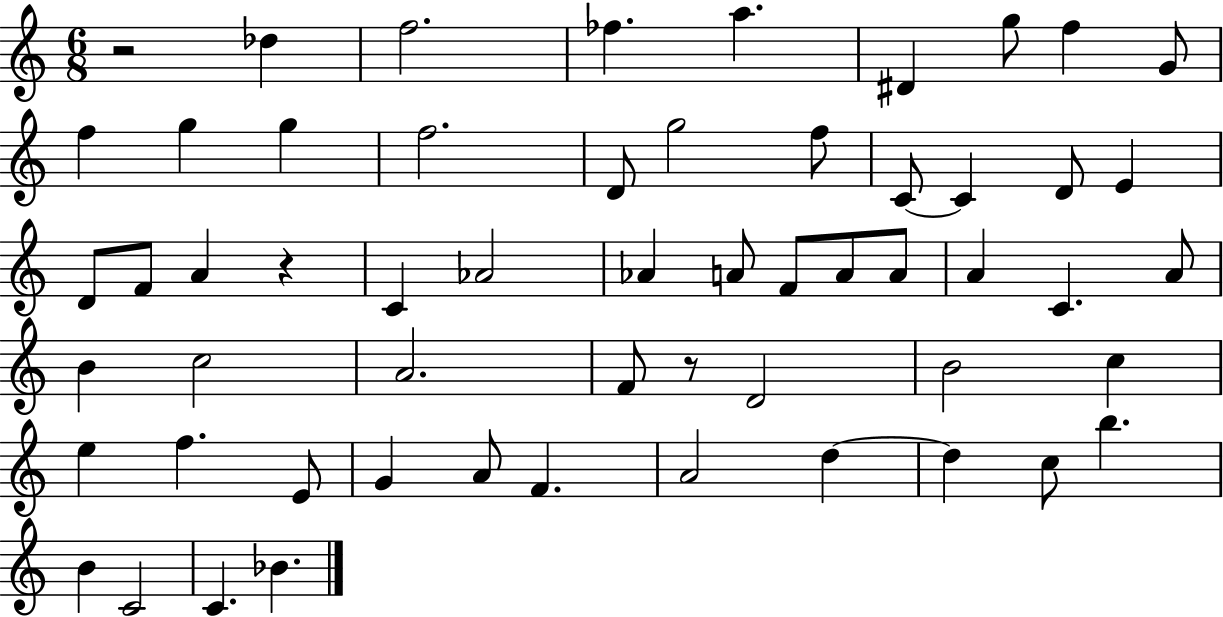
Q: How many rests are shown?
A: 3